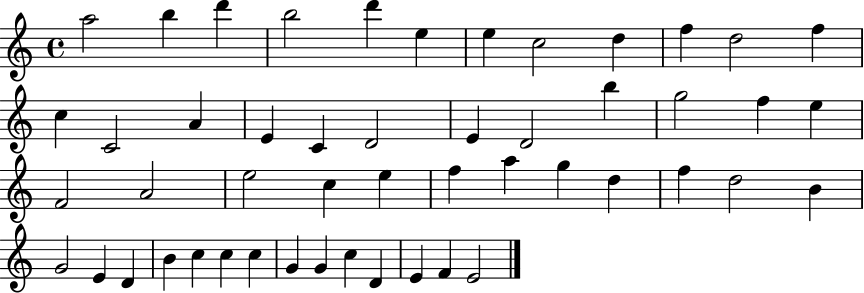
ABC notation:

X:1
T:
M:C
L:1/8
K:C
a4 b2 d'2 | b4 d'2 e2 | e2 c4 d2 | f2 d4 f2 |
c2 C4 A2 | E2 C2 D4 | E2 D4 b2 | g4 f2 e2 |
F4 A4 | e4 c2 e2 | f2 a2 g2 d2 | f2 d4 B2 |
G4 E2 D2 | B2 c2 c2 c2 | G2 G2 c2 D2 | E2 F2 E4 |]